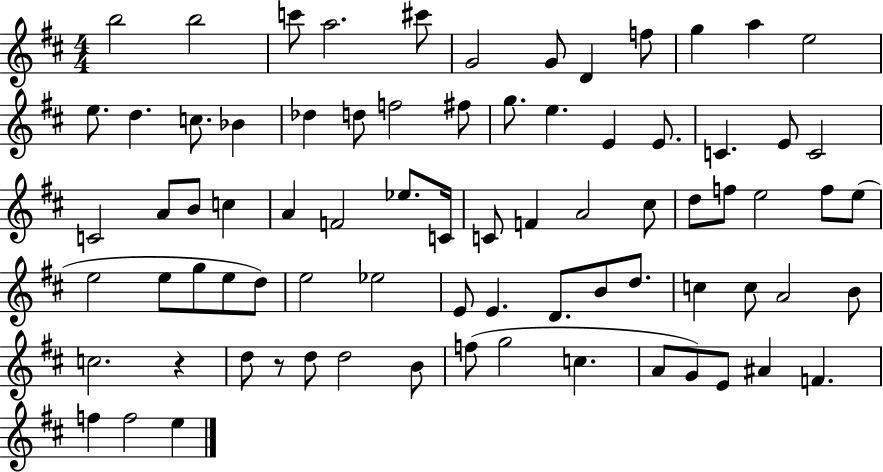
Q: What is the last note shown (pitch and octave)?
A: E5